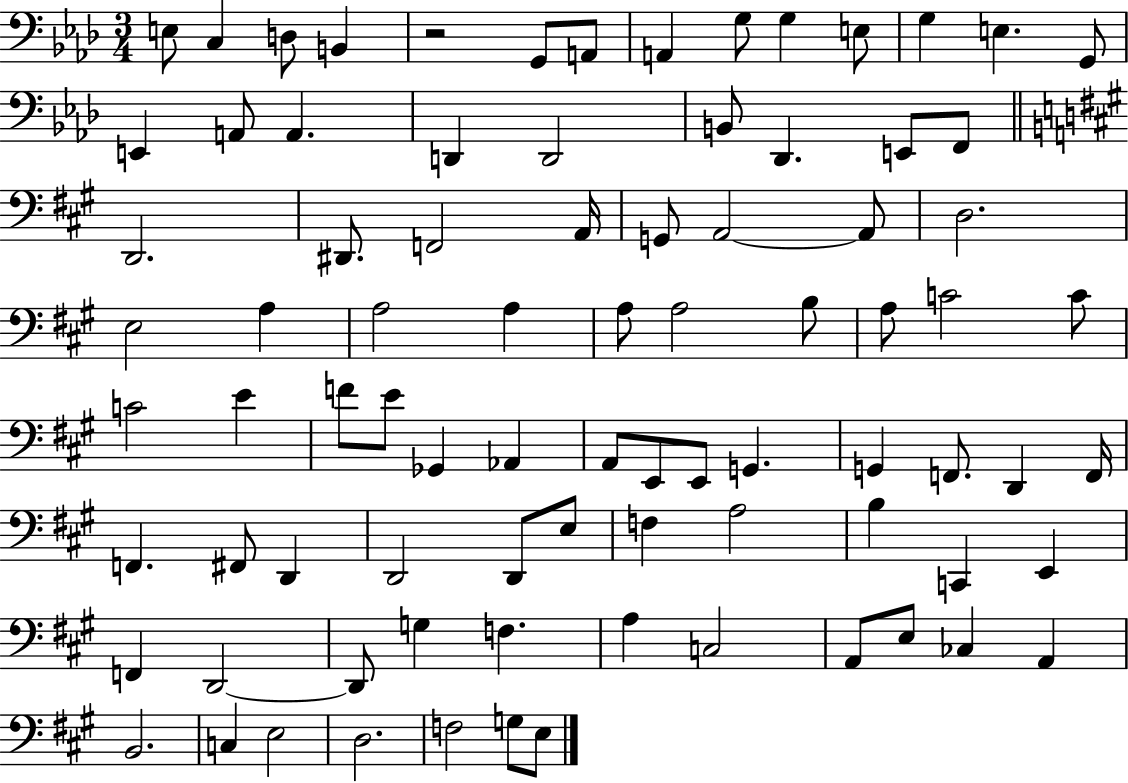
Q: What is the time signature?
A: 3/4